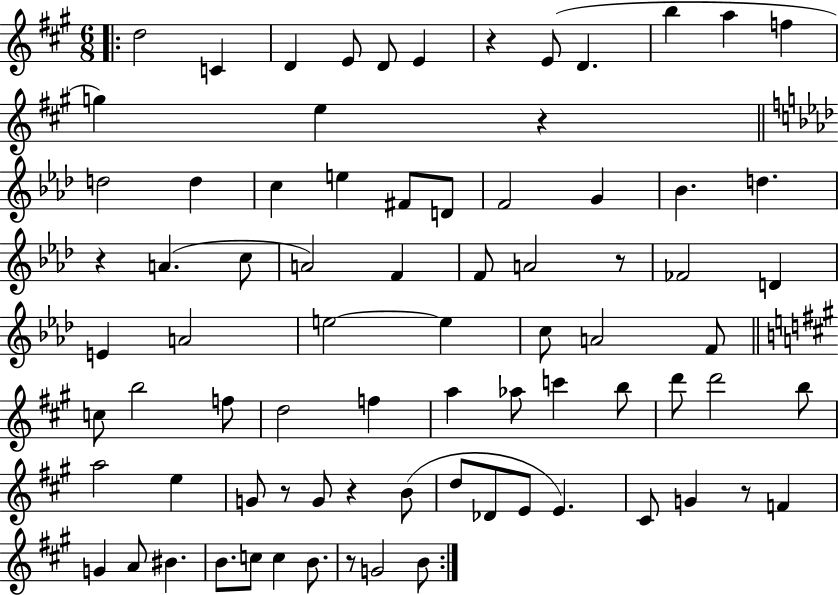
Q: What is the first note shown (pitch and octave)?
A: D5